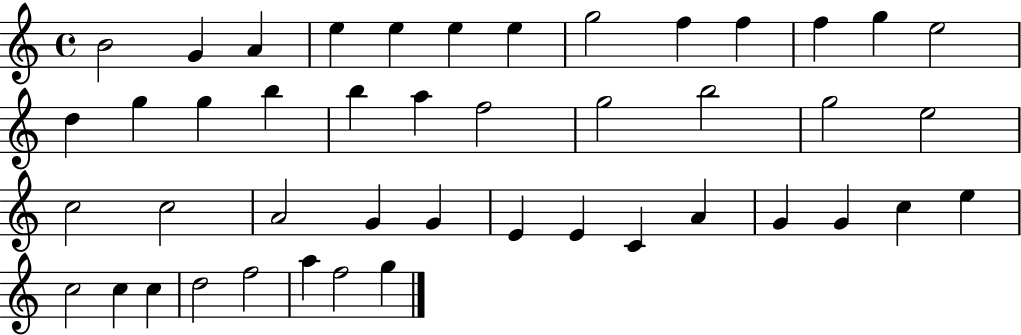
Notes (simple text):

B4/h G4/q A4/q E5/q E5/q E5/q E5/q G5/h F5/q F5/q F5/q G5/q E5/h D5/q G5/q G5/q B5/q B5/q A5/q F5/h G5/h B5/h G5/h E5/h C5/h C5/h A4/h G4/q G4/q E4/q E4/q C4/q A4/q G4/q G4/q C5/q E5/q C5/h C5/q C5/q D5/h F5/h A5/q F5/h G5/q